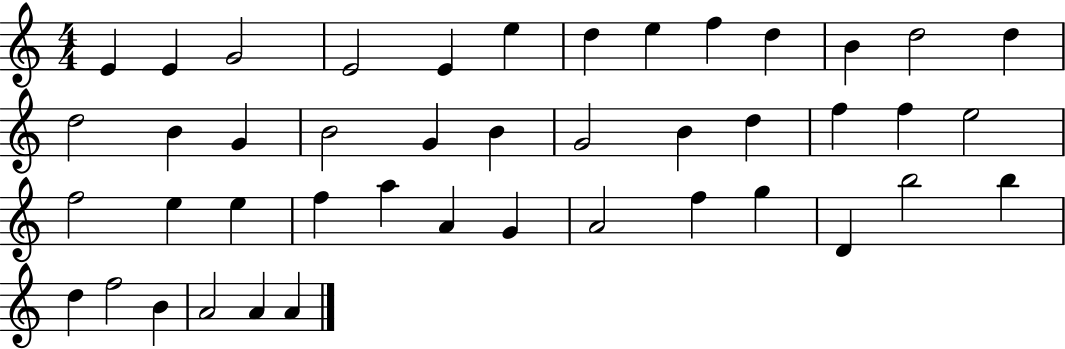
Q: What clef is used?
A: treble